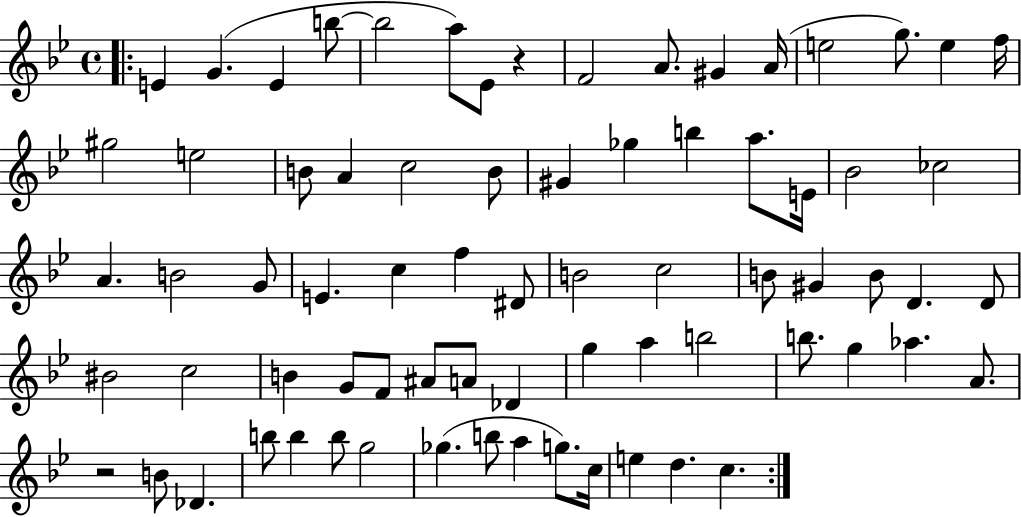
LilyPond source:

{
  \clef treble
  \time 4/4
  \defaultTimeSignature
  \key bes \major
  \repeat volta 2 { \bar ".|:" e'4 g'4.( e'4 b''8~ | b''2 a''8) ees'8 r4 | f'2 a'8. gis'4 a'16( | e''2 g''8.) e''4 f''16 | \break gis''2 e''2 | b'8 a'4 c''2 b'8 | gis'4 ges''4 b''4 a''8. e'16 | bes'2 ces''2 | \break a'4. b'2 g'8 | e'4. c''4 f''4 dis'8 | b'2 c''2 | b'8 gis'4 b'8 d'4. d'8 | \break bis'2 c''2 | b'4 g'8 f'8 ais'8 a'8 des'4 | g''4 a''4 b''2 | b''8. g''4 aes''4. a'8. | \break r2 b'8 des'4. | b''8 b''4 b''8 g''2 | ges''4.( b''8 a''4 g''8.) c''16 | e''4 d''4. c''4. | \break }
}